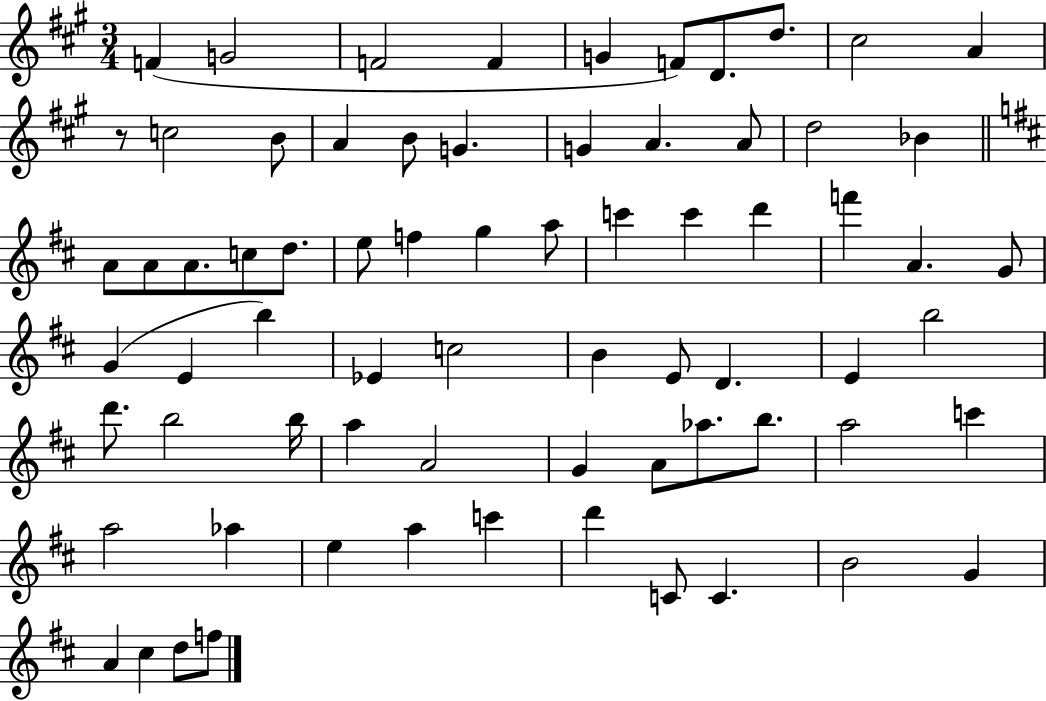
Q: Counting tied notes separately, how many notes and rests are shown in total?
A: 71